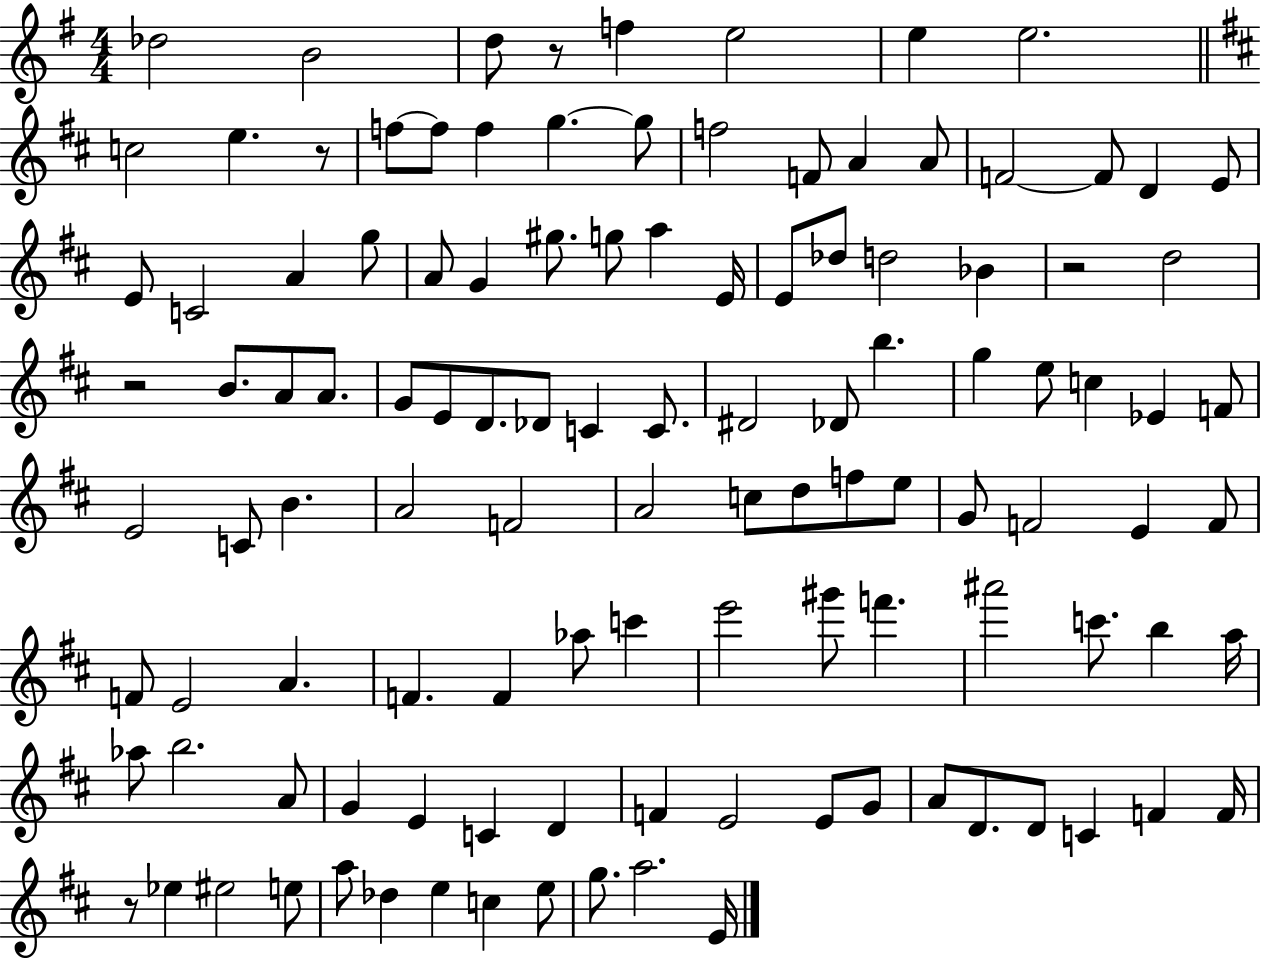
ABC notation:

X:1
T:
M:4/4
L:1/8
K:G
_d4 B4 | d z =f2 e4 | e2 e6 ||
K:D
=c4 e3 z | =f- =f =f2 g3- g | =f4 =F A2 A | =F4- =F D2 E |
E =C4 A2 g | A G2 ^g3/2 =g a2 E/2 | E _d =d4 _B2 | z4 d4 |
z4 B3/2 A A3/2 | G E D3/2 _D =C2 =C3/2 | ^D4 _D b3 | g2 e =c2 _E2 =F |
E4 =C B3 | A4 =F4 | A4 =c d =f e | G =F4 E2 =F |
=F E4 A3 | =F3 =F2 _a =c'2 | e'4 ^g' =f'3 | ^a'4 =c'3/2 b2 =a/2 |
_a b6 =A | G2 E2 =C2 D2 | =F2 E4 E G | A D3/2 D =C2 =F2 =F/2 |
z _e2 ^e4 =e | a _d2 e2 =c2 e | g3/2 a6 E/2 |]